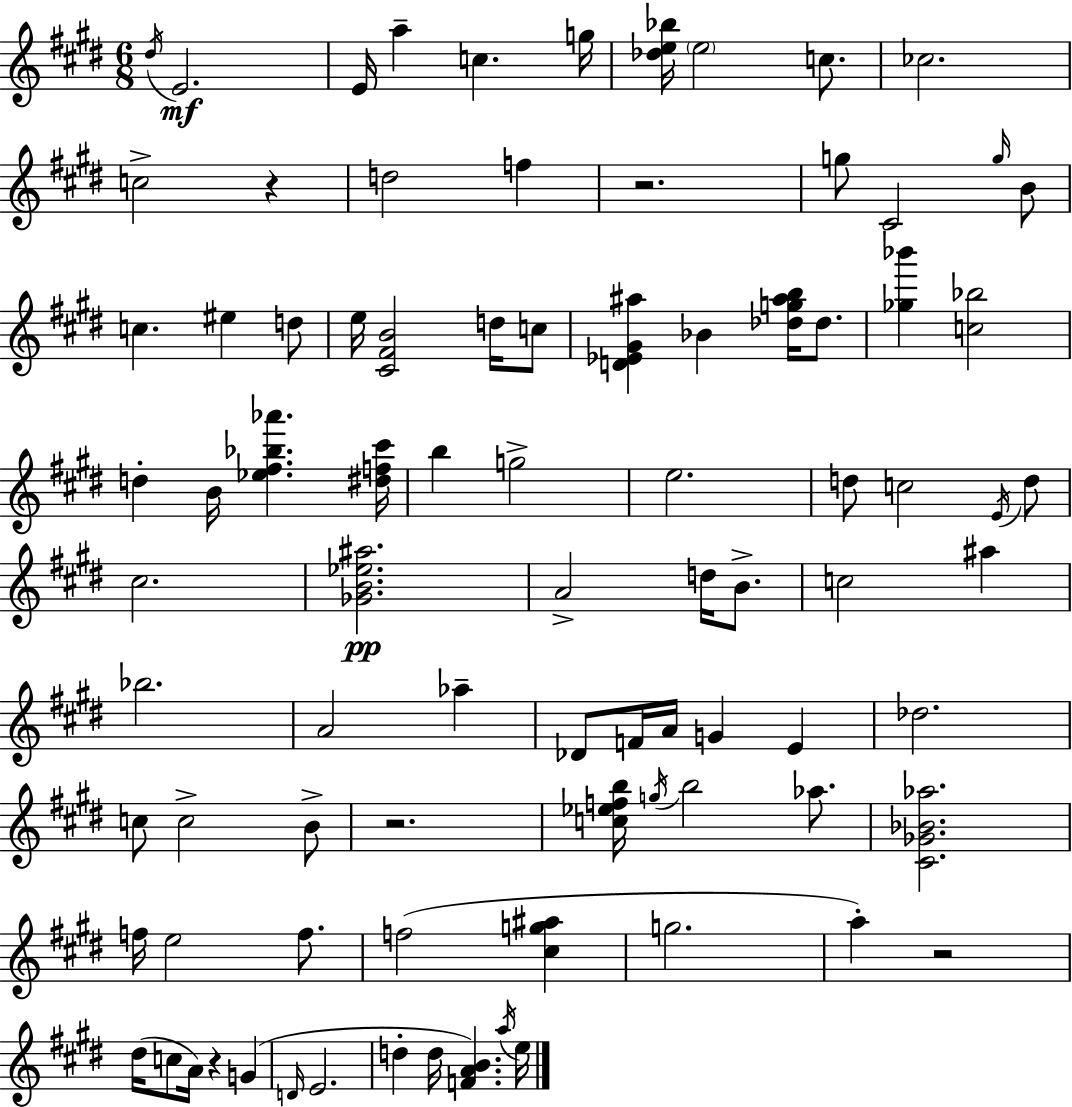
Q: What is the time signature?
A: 6/8